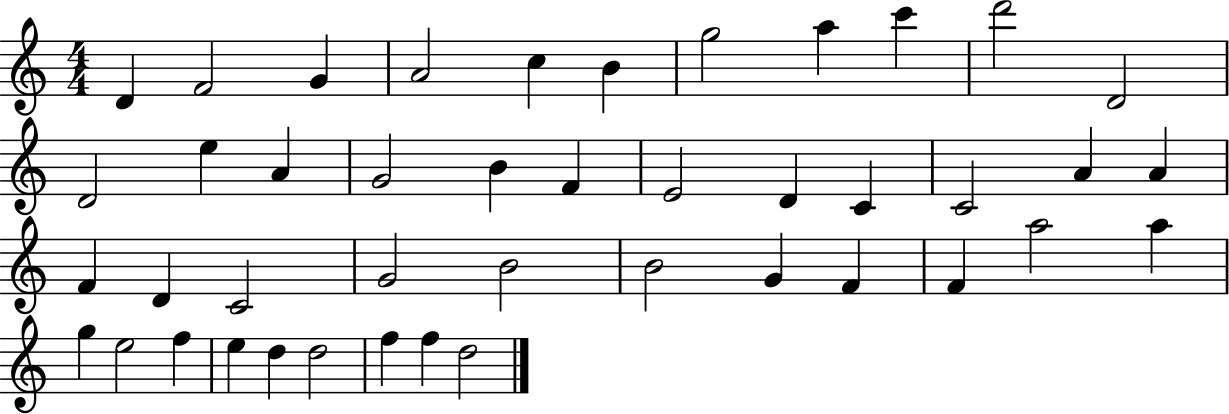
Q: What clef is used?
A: treble